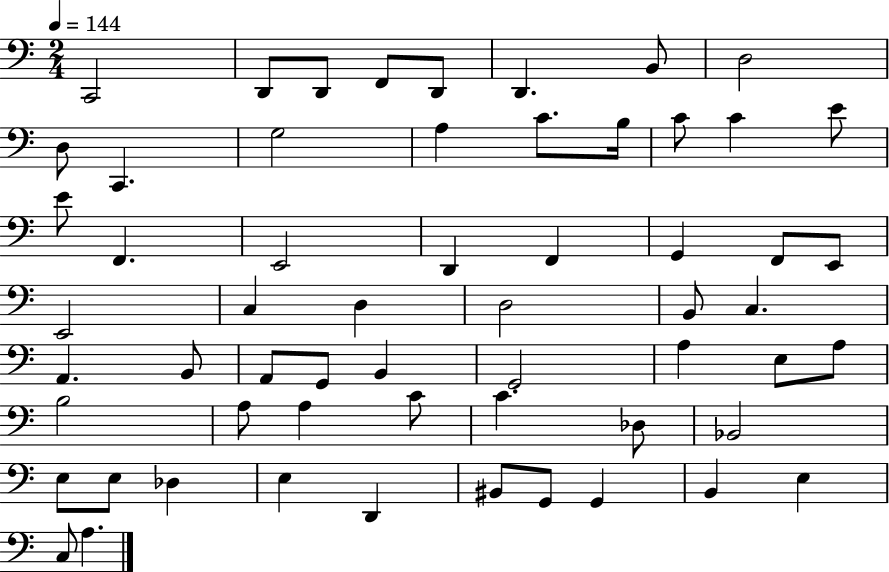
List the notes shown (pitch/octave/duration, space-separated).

C2/h D2/e D2/e F2/e D2/e D2/q. B2/e D3/h D3/e C2/q. G3/h A3/q C4/e. B3/s C4/e C4/q E4/e E4/e F2/q. E2/h D2/q F2/q G2/q F2/e E2/e E2/h C3/q D3/q D3/h B2/e C3/q. A2/q. B2/e A2/e G2/e B2/q G2/h A3/q E3/e A3/e B3/h A3/e A3/q C4/e C4/q. Db3/e Bb2/h E3/e E3/e Db3/q E3/q D2/q B#2/e G2/e G2/q B2/q E3/q C3/e A3/q.